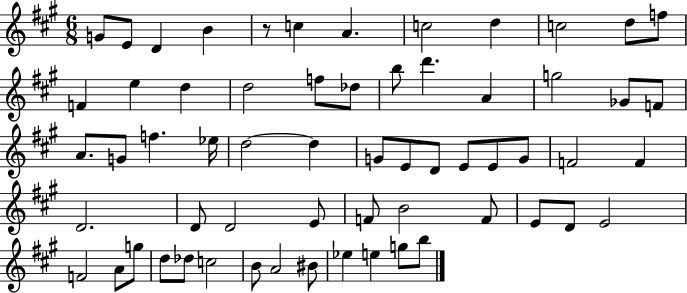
G4/e E4/e D4/q B4/q R/e C5/q A4/q. C5/h D5/q C5/h D5/e F5/e F4/q E5/q D5/q D5/h F5/e Db5/e B5/e D6/q. A4/q G5/h Gb4/e F4/e A4/e. G4/e F5/q. Eb5/s D5/h D5/q G4/e E4/e D4/e E4/e E4/e G4/e F4/h F4/q D4/h. D4/e D4/h E4/e F4/e B4/h F4/e E4/e D4/e E4/h F4/h A4/e G5/e D5/e Db5/e C5/h B4/e A4/h B#4/e Eb5/q E5/q G5/e B5/e